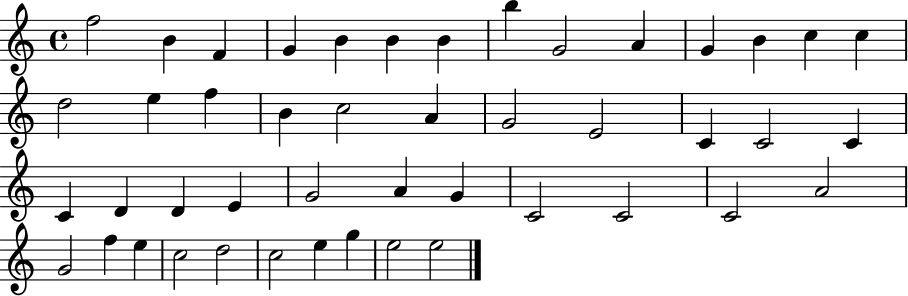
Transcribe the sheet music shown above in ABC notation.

X:1
T:
M:C
L:1/8
K:C
f4 B2 F2 | G2 B2 B2 B2 | b2 G4 A2 | G2 B2 c2 c2 |
d4 e2 f2 | B2 c4 A2 | G4 E4 | C2 C4 C2 |
C2 D2 D2 E2 | G4 A2 G2 | C4 C4 | C4 A4 |
G4 f2 e2 | c4 d4 | c4 e2 g2 | e4 e4 |]